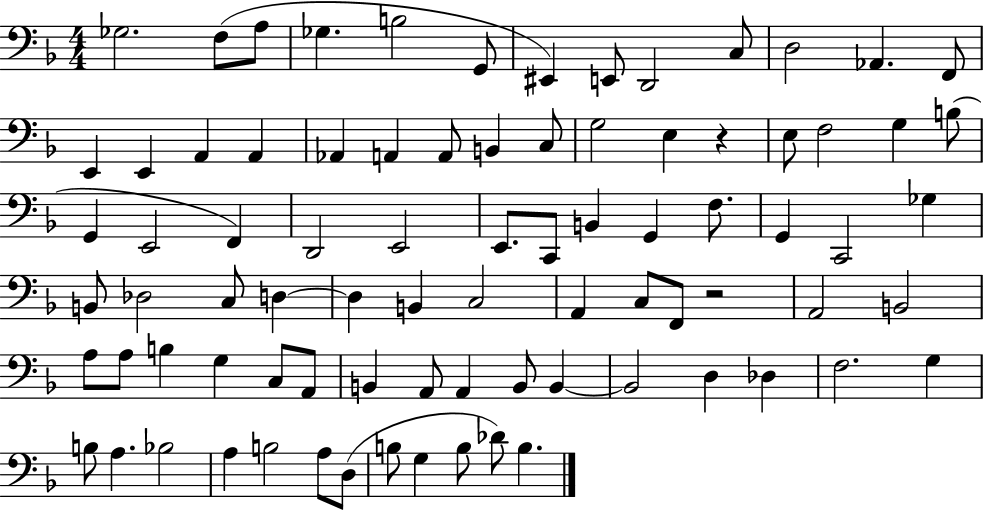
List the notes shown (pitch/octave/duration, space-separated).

Gb3/h. F3/e A3/e Gb3/q. B3/h G2/e E#2/q E2/e D2/h C3/e D3/h Ab2/q. F2/e E2/q E2/q A2/q A2/q Ab2/q A2/q A2/e B2/q C3/e G3/h E3/q R/q E3/e F3/h G3/q B3/e G2/q E2/h F2/q D2/h E2/h E2/e. C2/e B2/q G2/q F3/e. G2/q C2/h Gb3/q B2/e Db3/h C3/e D3/q D3/q B2/q C3/h A2/q C3/e F2/e R/h A2/h B2/h A3/e A3/e B3/q G3/q C3/e A2/e B2/q A2/e A2/q B2/e B2/q B2/h D3/q Db3/q F3/h. G3/q B3/e A3/q. Bb3/h A3/q B3/h A3/e D3/e B3/e G3/q B3/e Db4/e B3/q.